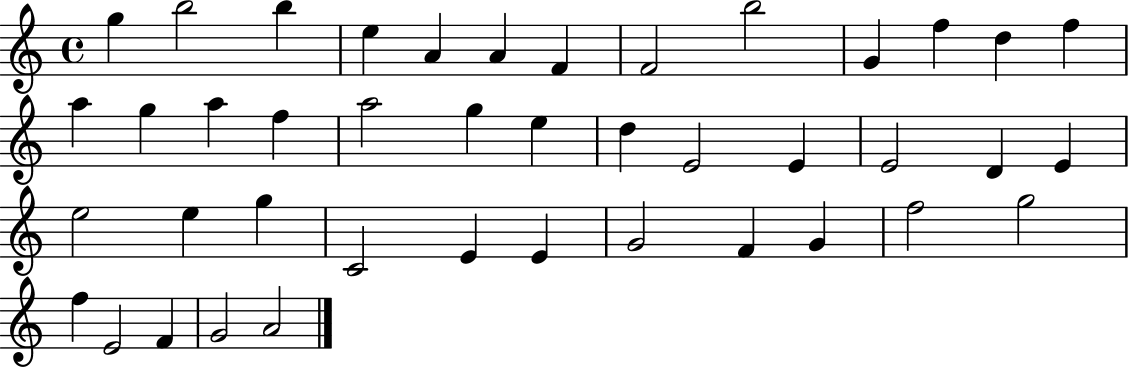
{
  \clef treble
  \time 4/4
  \defaultTimeSignature
  \key c \major
  g''4 b''2 b''4 | e''4 a'4 a'4 f'4 | f'2 b''2 | g'4 f''4 d''4 f''4 | \break a''4 g''4 a''4 f''4 | a''2 g''4 e''4 | d''4 e'2 e'4 | e'2 d'4 e'4 | \break e''2 e''4 g''4 | c'2 e'4 e'4 | g'2 f'4 g'4 | f''2 g''2 | \break f''4 e'2 f'4 | g'2 a'2 | \bar "|."
}